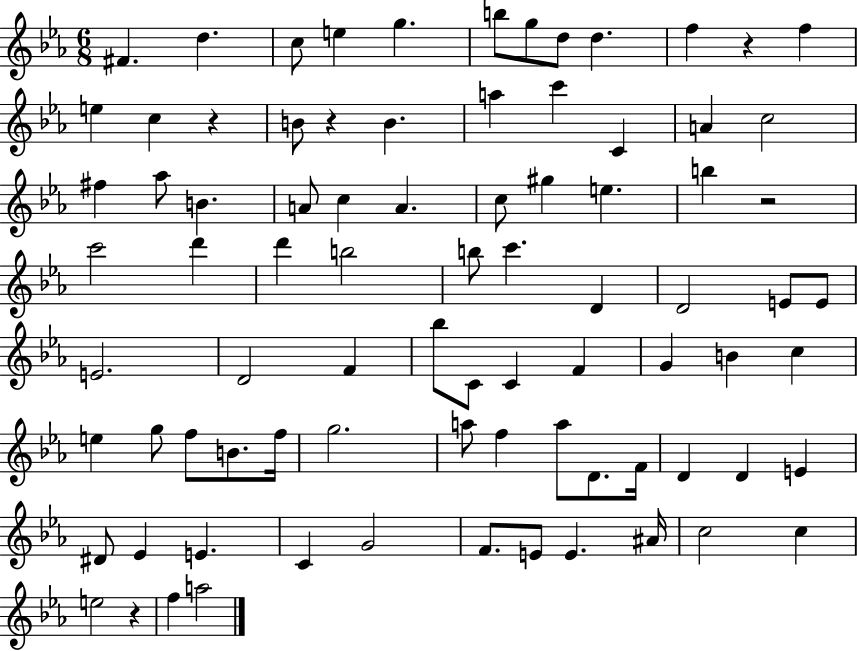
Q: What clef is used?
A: treble